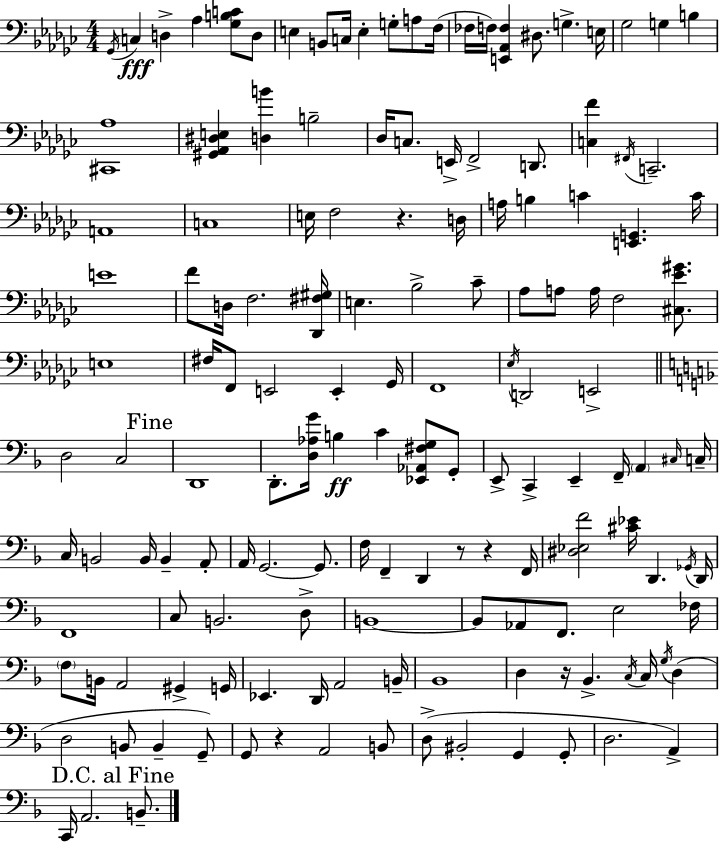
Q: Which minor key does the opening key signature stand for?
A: Eb minor